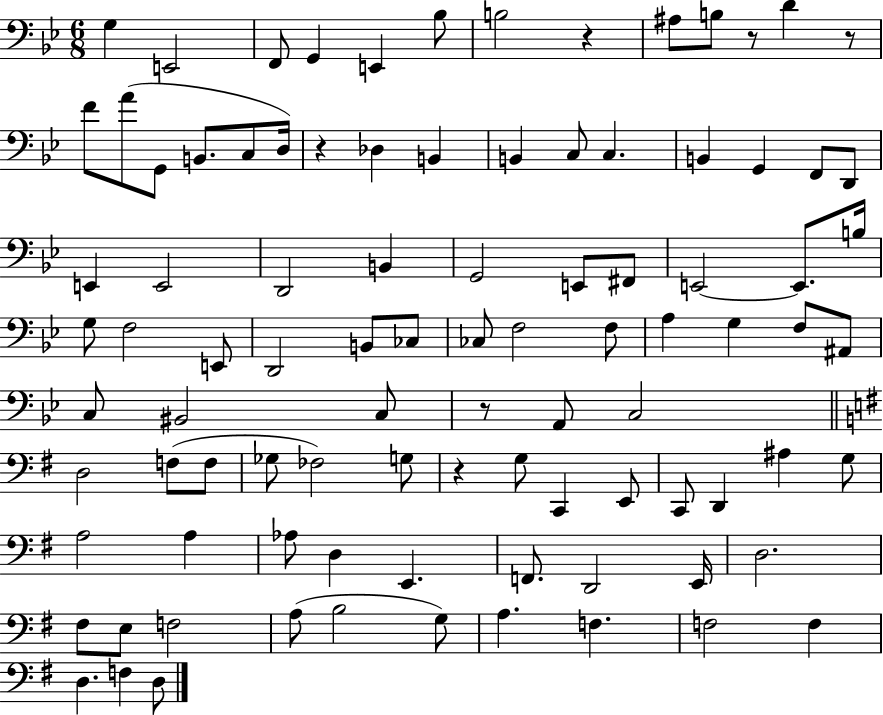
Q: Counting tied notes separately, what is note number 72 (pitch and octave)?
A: F2